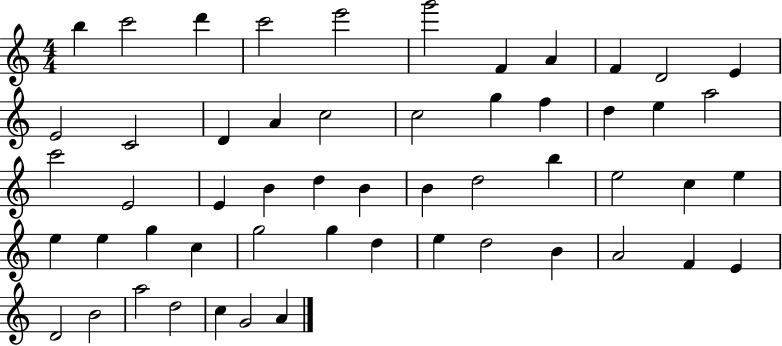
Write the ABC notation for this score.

X:1
T:
M:4/4
L:1/8
K:C
b2 c'4 d'2 | c'4 e'4 | g'4 F2 A2 | F2 D4 E2 |
E4 C4 | D2 A2 c4 | c4 g2 f2 | d2 e2 a4 |
c'4 E4 | E2 B2 d2 B2 | B2 d4 b2 | e4 c2 e2 |
e2 e2 g2 c2 | g4 g2 d2 | e2 d4 B2 | A4 F2 E2 |
D4 B4 | a4 d4 | c2 G4 A2 |]